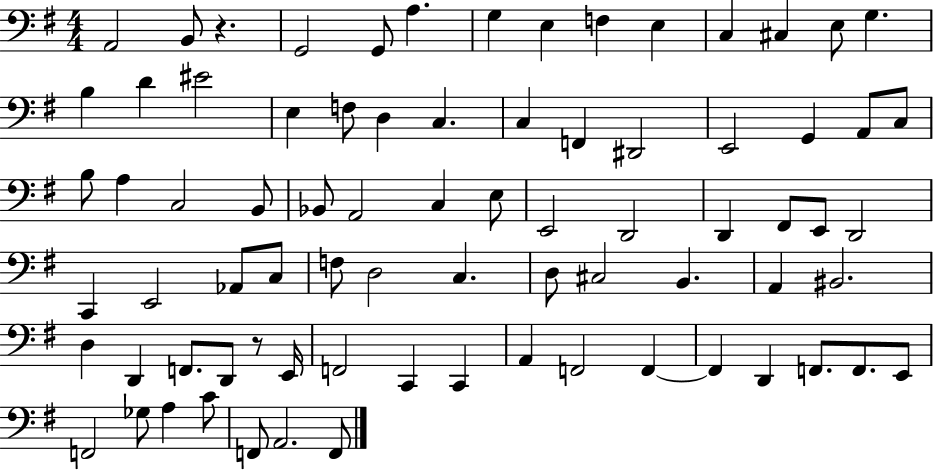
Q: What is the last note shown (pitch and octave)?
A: F2